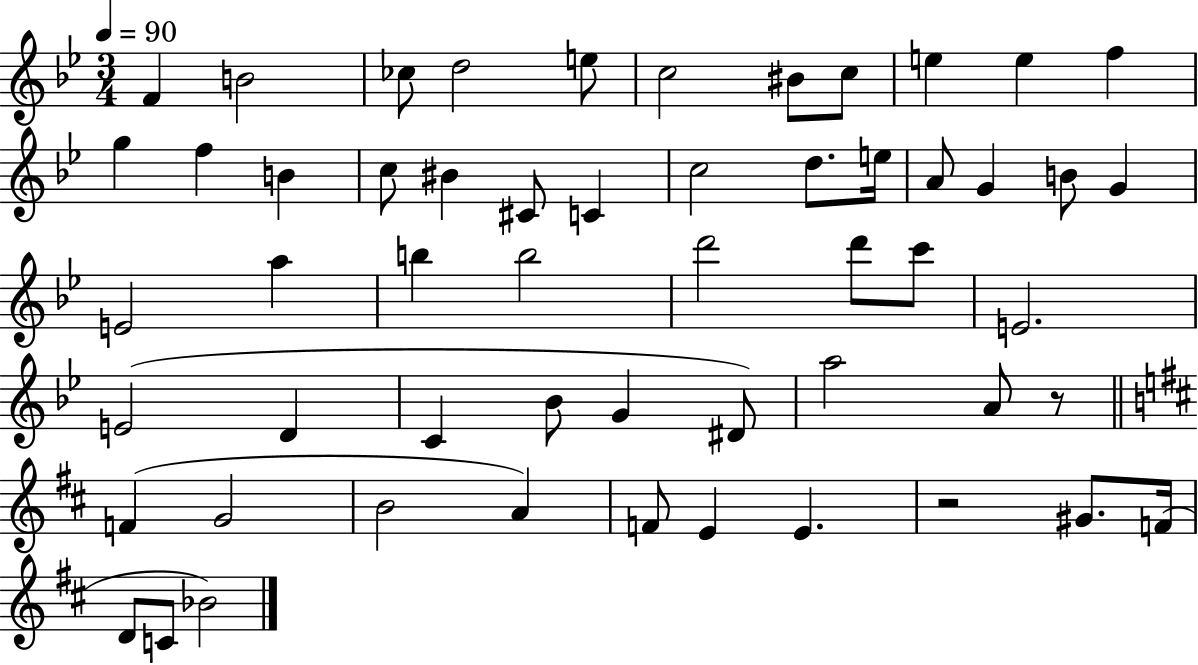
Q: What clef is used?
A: treble